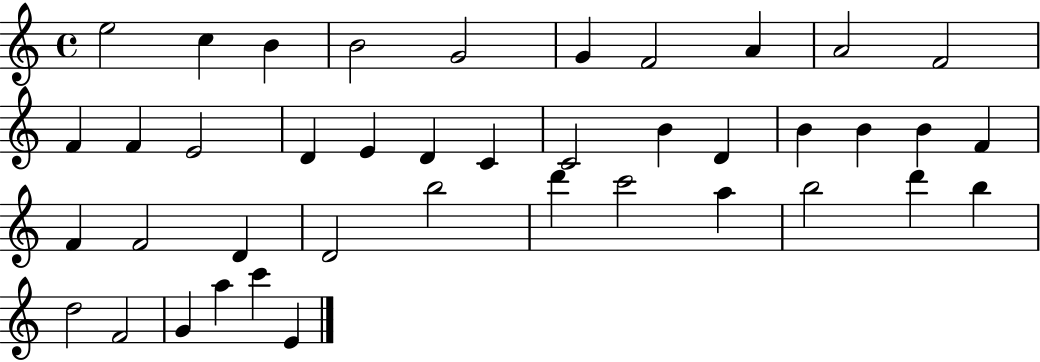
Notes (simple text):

E5/h C5/q B4/q B4/h G4/h G4/q F4/h A4/q A4/h F4/h F4/q F4/q E4/h D4/q E4/q D4/q C4/q C4/h B4/q D4/q B4/q B4/q B4/q F4/q F4/q F4/h D4/q D4/h B5/h D6/q C6/h A5/q B5/h D6/q B5/q D5/h F4/h G4/q A5/q C6/q E4/q